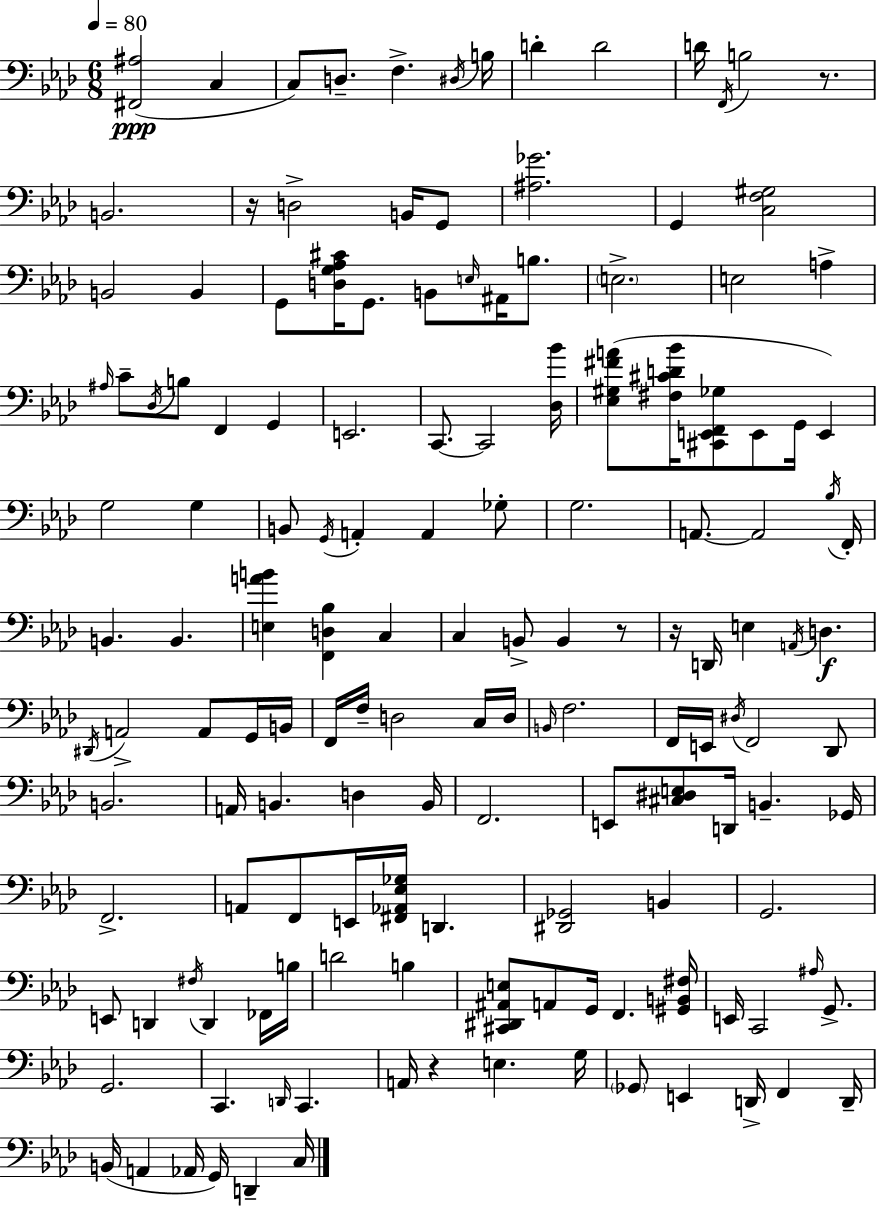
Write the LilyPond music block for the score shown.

{
  \clef bass
  \numericTimeSignature
  \time 6/8
  \key f \minor
  \tempo 4 = 80
  <fis, ais>2(\ppp c4 | c8) d8.-- f4.-> \acciaccatura { dis16 } b16 | d'4-. d'2 | d'16 \acciaccatura { f,16 } b2 r8. | \break b,2. | r16 d2-> b,16 g,8 | <ais ges'>2. | g,4 <c f gis>2 | \break b,2 b,4 | g,8 <d g aes cis'>16 g,8. b,8 \grace { e16 } ais,16 b8. | \parenthesize e2.-> | e2 a4-> | \break \grace { ais16 } c'8-- \acciaccatura { des16 } b8 f,4 g,4 | e,2. | c,8.~ c,2 <des bes'>16 | <ees gis fis' a'>8( <fis cis' d' bes'>16 <cis, e, f, ges>8 e,8 g,16 e,4) | \break g2 g4 | b,8 \acciaccatura { g,16 } a,4-. a,4 ges8-. | g2. | a,8.~ a,2 \acciaccatura { bes16 } f,16-. | \break b,4. b,4. | <e a' b'>4 <f, d bes>4 c4 | c4 b,8-> b,4 r8 | r16 d,16 e4 \acciaccatura { a,16 } d4.\f | \break \acciaccatura { dis,16 } a,2-> a,8 g,16 b,16 | f,16 f16-- d2 c16 d16 | \grace { b,16 } f2. | f,16 e,16 \acciaccatura { dis16 } f,2 des,8 | \break b,2. | a,16 b,4. d4 b,16 | f,2. | e,8 <cis dis e>8 d,16 b,4.-- ges,16 | \break f,2.-> | a,8 f,8 e,16 <fis, aes, ees ges>16 d,4. | <dis, ges,>2 b,4 | g,2. | \break e,8 d,4 \acciaccatura { fis16 } d,4 fes,16 b16 | d'2 b4 | <cis, dis, ais, e>8 a,8 g,16 f,4. <gis, b, fis>16 | e,16 c,2 \grace { ais16 } g,8.-> | \break g,2. | c,4. \grace { d,16 } c,4. | a,16 r4 e4. g16 | \parenthesize ges,8 e,4 d,16-> f,4 d,16-- | \break b,16( a,4 aes,16 g,16) d,4-- c16 | \bar "|."
}